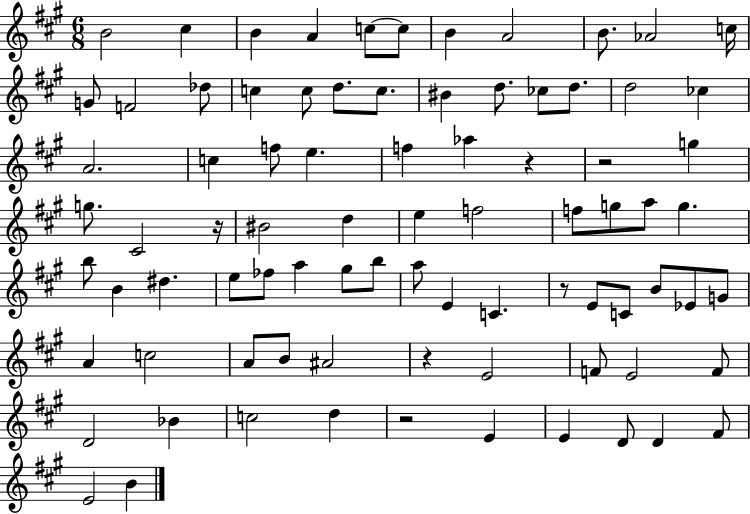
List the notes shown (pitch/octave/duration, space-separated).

B4/h C#5/q B4/q A4/q C5/e C5/e B4/q A4/h B4/e. Ab4/h C5/s G4/e F4/h Db5/e C5/q C5/e D5/e. C5/e. B#4/q D5/e. Cb5/e D5/e. D5/h Cb5/q A4/h. C5/q F5/e E5/q. F5/q Ab5/q R/q R/h G5/q G5/e. C#4/h R/s B#4/h D5/q E5/q F5/h F5/e G5/e A5/e G5/q. B5/e B4/q D#5/q. E5/e Fb5/e A5/q G#5/e B5/e A5/e E4/q C4/q. R/e E4/e C4/e B4/e Eb4/e G4/e A4/q C5/h A4/e B4/e A#4/h R/q E4/h F4/e E4/h F4/e D4/h Bb4/q C5/h D5/q R/h E4/q E4/q D4/e D4/q F#4/e E4/h B4/q